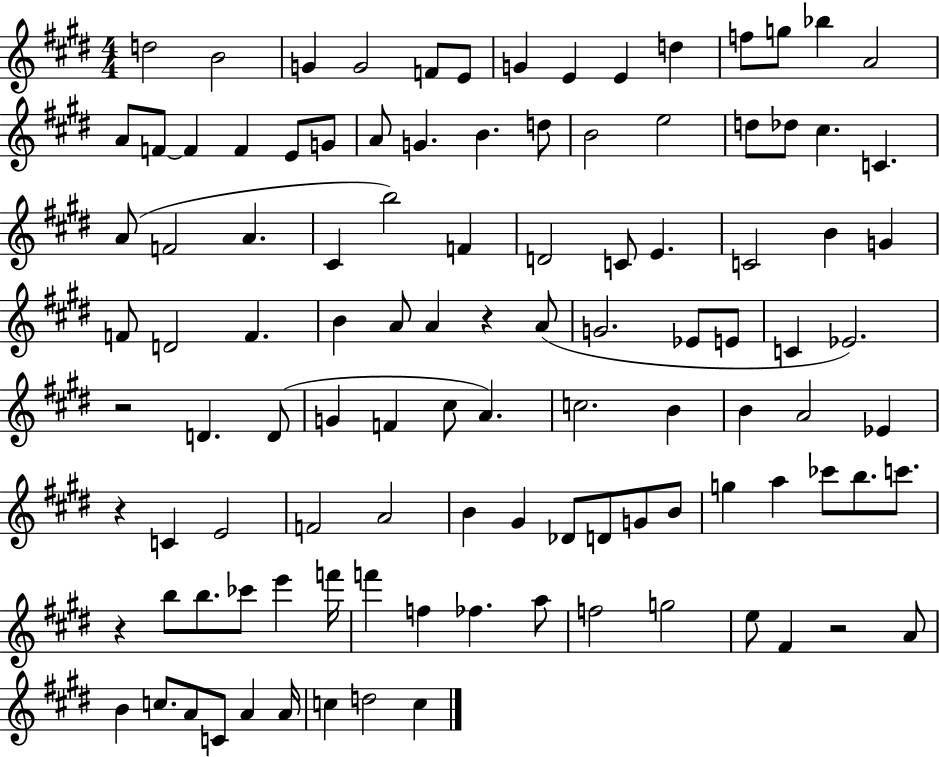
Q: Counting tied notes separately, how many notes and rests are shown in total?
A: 108